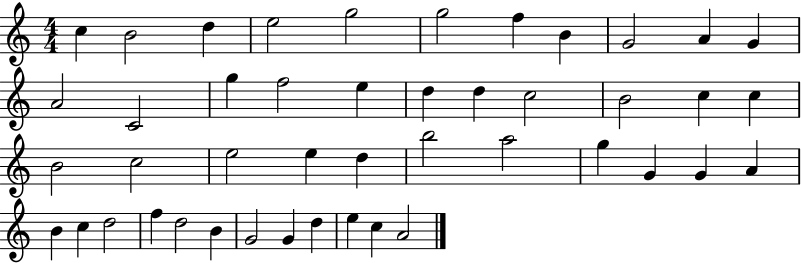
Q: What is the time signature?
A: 4/4